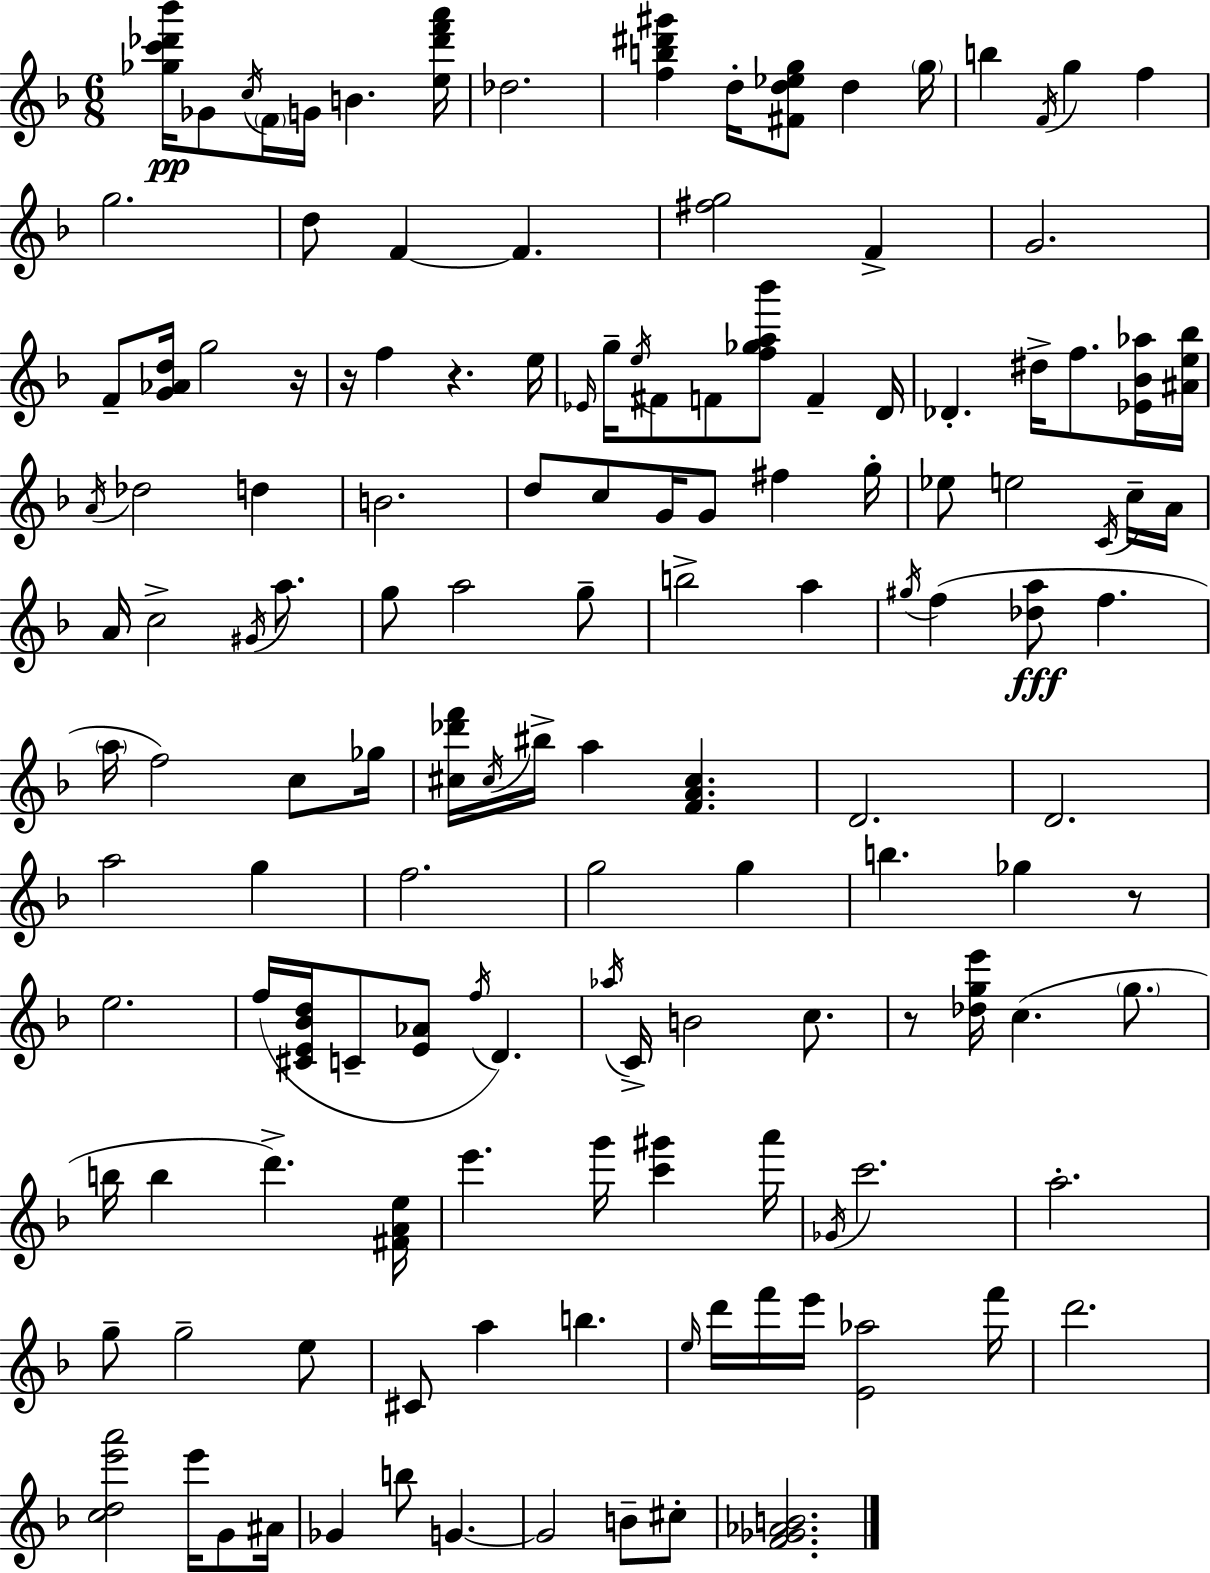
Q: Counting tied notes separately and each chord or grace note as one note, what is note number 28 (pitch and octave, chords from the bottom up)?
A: F5